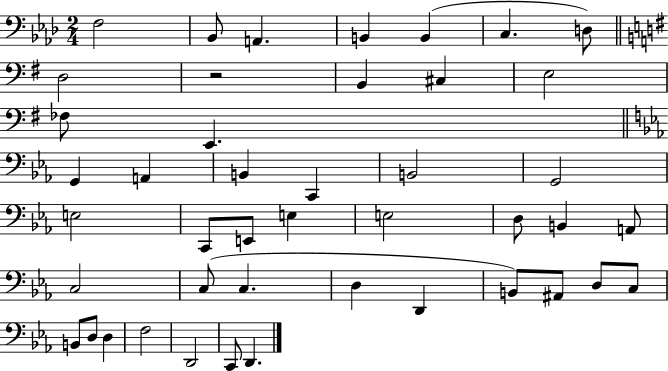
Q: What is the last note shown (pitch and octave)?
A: D2